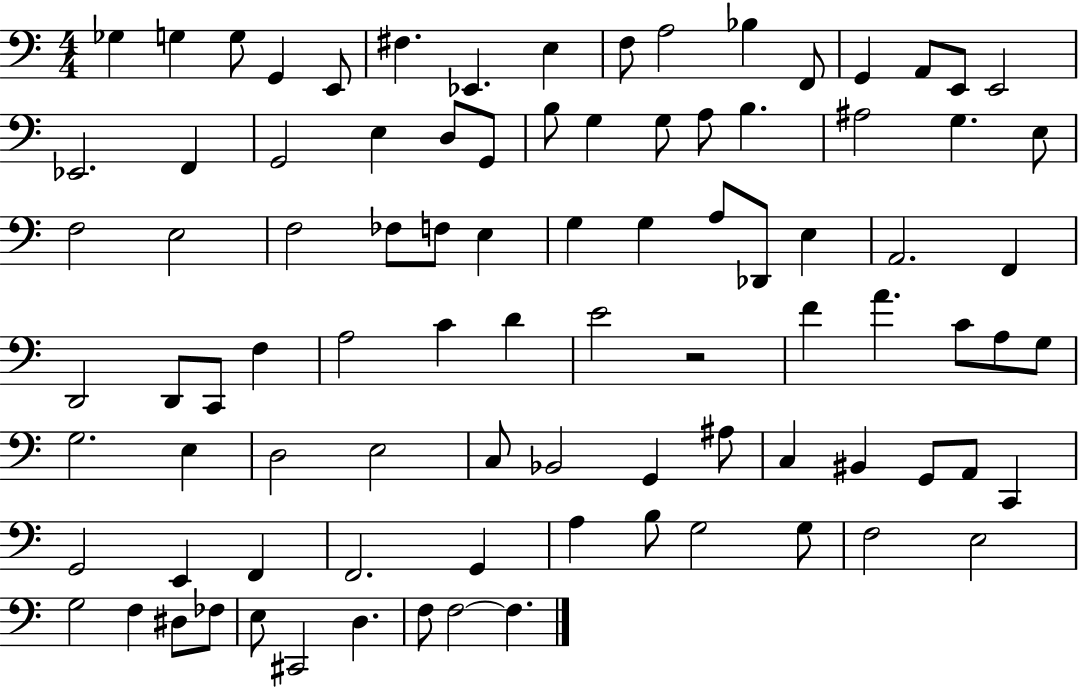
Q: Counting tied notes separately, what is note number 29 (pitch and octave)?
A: G3